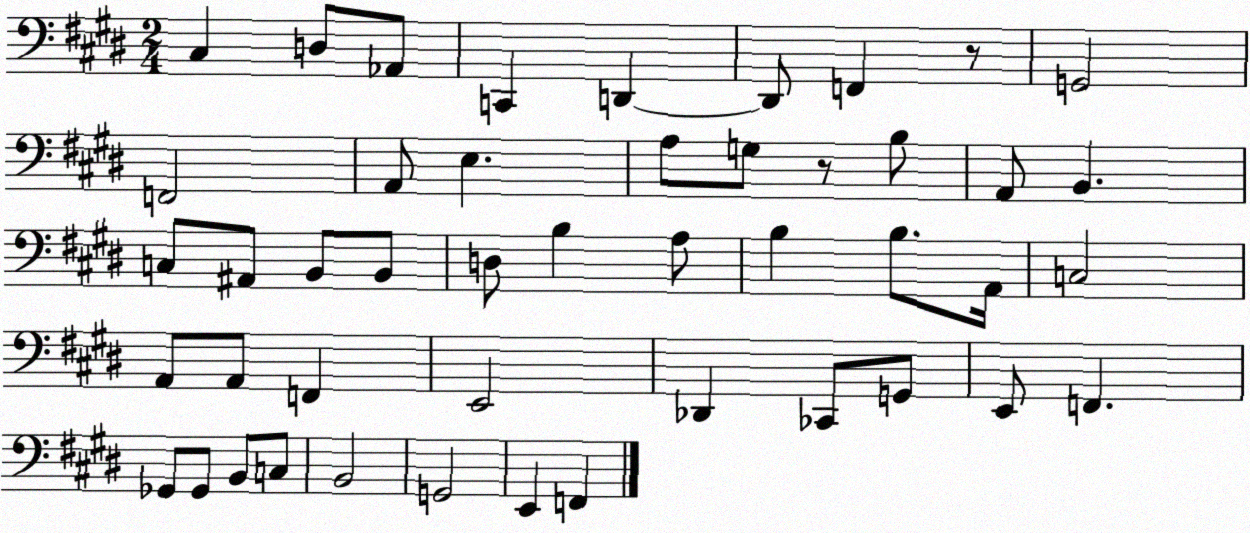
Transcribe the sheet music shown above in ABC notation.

X:1
T:
M:2/4
L:1/8
K:E clef=bass
C,2 =D, _A,, | =C,,2 =D,,2- | =D,, =F,,2 z | =G,,4 |
=F,,4 | A,, E,3 | A, =G, z B, | A,, B,,3 |
=C, ^A,, B,, B,, | =D, B,2 A, | B,2 B,3/2 A,,/2 | =C,4 |
A,, A,, =F,,2 | E,,4 | _D,,2 _C,, =G,, | E,, =F,,3 |
_G,, _G,, B,, =C, | B,,4 | =G,,4 | E,,2 =F,,2 |]